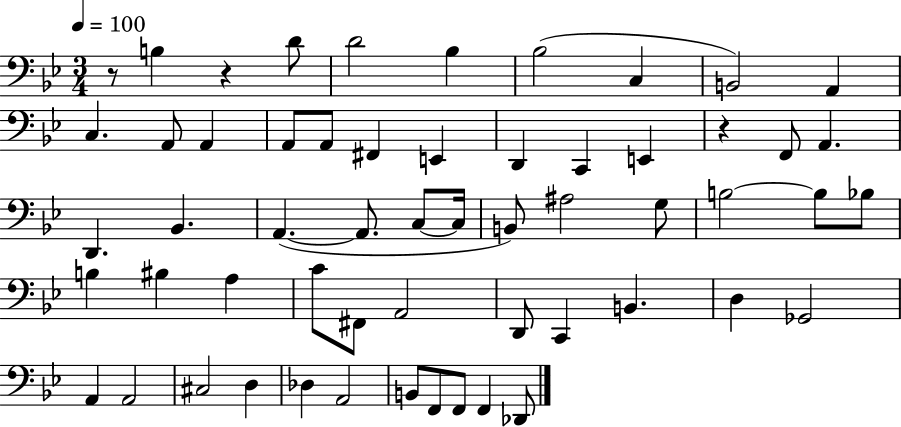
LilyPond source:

{
  \clef bass
  \numericTimeSignature
  \time 3/4
  \key bes \major
  \tempo 4 = 100
  r8 b4 r4 d'8 | d'2 bes4 | bes2( c4 | b,2) a,4 | \break c4. a,8 a,4 | a,8 a,8 fis,4 e,4 | d,4 c,4 e,4 | r4 f,8 a,4. | \break d,4. bes,4. | a,4.~( a,8. c8~ c16 | b,8) ais2 g8 | b2~ b8 bes8 | \break b4 bis4 a4 | c'8 fis,8 a,2 | d,8 c,4 b,4. | d4 ges,2 | \break a,4 a,2 | cis2 d4 | des4 a,2 | b,8 f,8 f,8 f,4 des,8 | \break \bar "|."
}